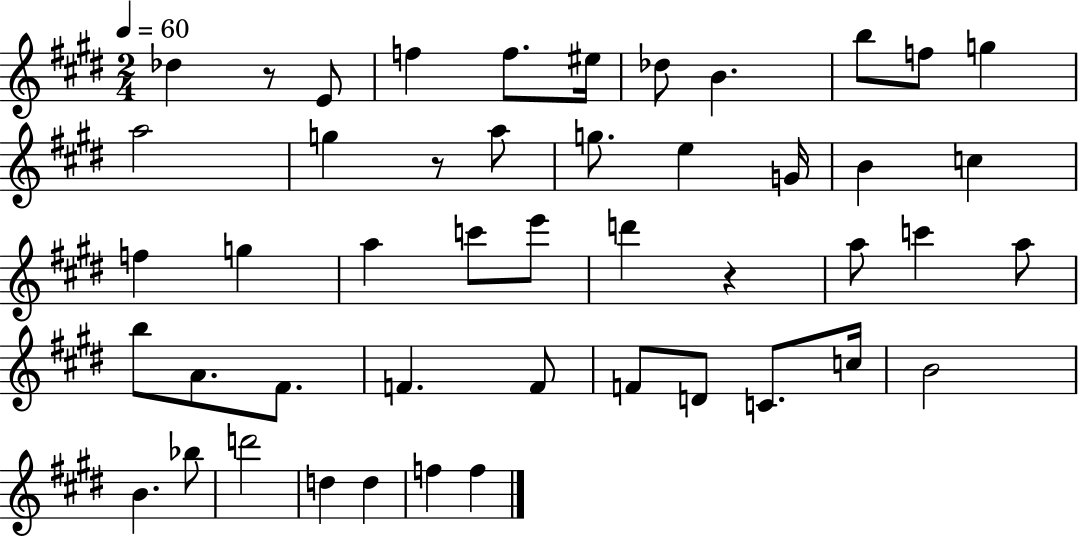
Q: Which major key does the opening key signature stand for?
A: E major